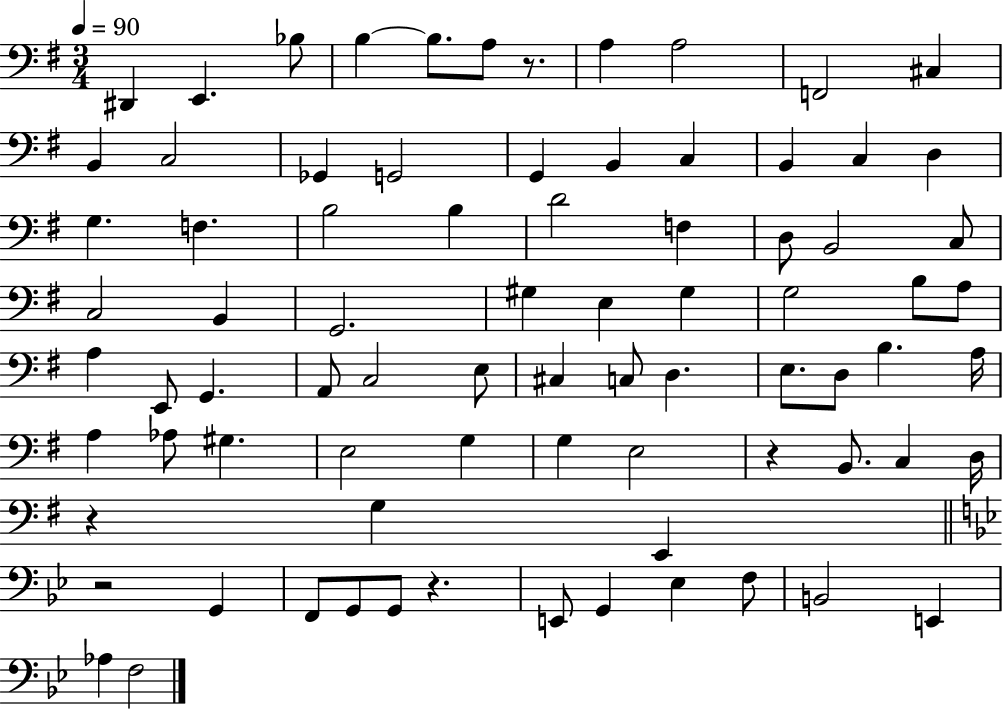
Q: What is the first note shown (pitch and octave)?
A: D#2